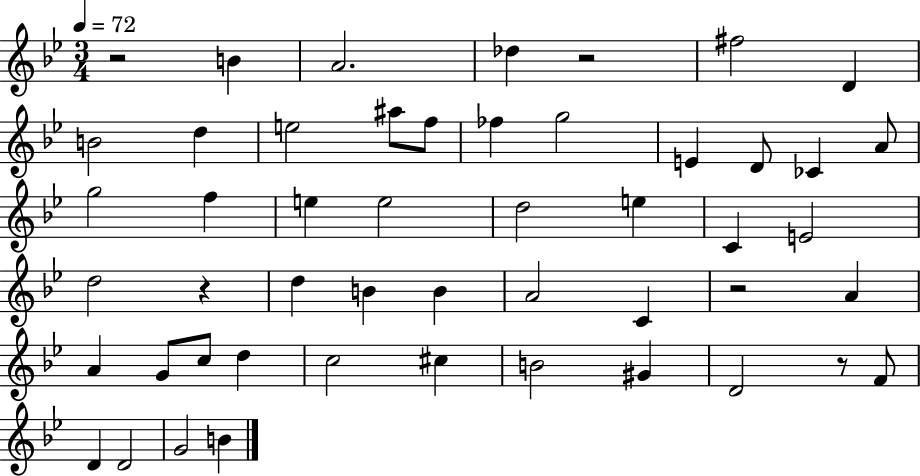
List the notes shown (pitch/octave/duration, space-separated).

R/h B4/q A4/h. Db5/q R/h F#5/h D4/q B4/h D5/q E5/h A#5/e F5/e Fb5/q G5/h E4/q D4/e Cb4/q A4/e G5/h F5/q E5/q E5/h D5/h E5/q C4/q E4/h D5/h R/q D5/q B4/q B4/q A4/h C4/q R/h A4/q A4/q G4/e C5/e D5/q C5/h C#5/q B4/h G#4/q D4/h R/e F4/e D4/q D4/h G4/h B4/q